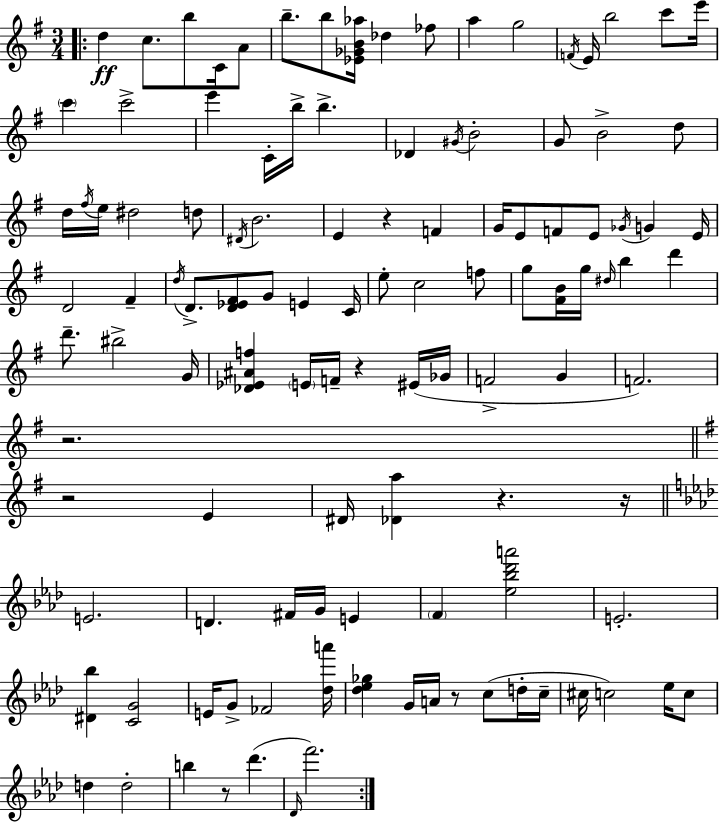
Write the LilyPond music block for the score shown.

{
  \clef treble
  \numericTimeSignature
  \time 3/4
  \key g \major
  \repeat volta 2 { \bar ".|:" d''4\ff c''8. b''8 c'16 a'8 | b''8.-- b''8 <ees' ges' b' aes''>16 des''4 fes''8 | a''4 g''2 | \acciaccatura { f'16 } e'16 b''2 c'''8 e'''16 | \break \parenthesize c'''4 c'''2-> | e'''4 c'16-. b''16-> b''4.-> | des'4 \acciaccatura { gis'16 } b'2-. | g'8 b'2-> d''8 | \break d''16 \acciaccatura { fis''16 } e''16 dis''2 d''8 | \acciaccatura { dis'16 } b'2. | e'4 r4 f'4 | g'16 e'8 f'8 e'8 \acciaccatura { ges'16 } g'4 e'16 | \break d'2 fis'4-- | \acciaccatura { d''16 } d'8.-> <d' ees' fis'>8 g'8 e'4 c'16 | e''8-. c''2 f''8 | g''8 <fis' b'>16 g''16 \grace { dis''16 } b''4 d'''4 | \break d'''8.-- bis''2-> g'16 | <des' ees' ais' f''>4 \parenthesize e'16 f'16-- r4 eis'16( ges'16 | f'2-> g'4 | f'2.) | \break r2. | \bar "||" \break \key g \major r2 e'4 | dis'16 <des' a''>4 r4. r16 | \bar "||" \break \key aes \major e'2. | d'4. fis'16 g'16 e'4 | \parenthesize f'4 <ees'' bes'' des''' a'''>2 | e'2.-. | \break <dis' bes''>4 <c' g'>2 | e'16 g'8-> fes'2 <des'' a'''>16 | <des'' ees'' ges''>4 g'16 a'16 r8 c''8( d''16-. c''16-- | cis''16 c''2) ees''16 c''8 | \break d''4 d''2-. | b''4 r8 des'''4.( | \grace { des'16 } f'''2.) | }
}